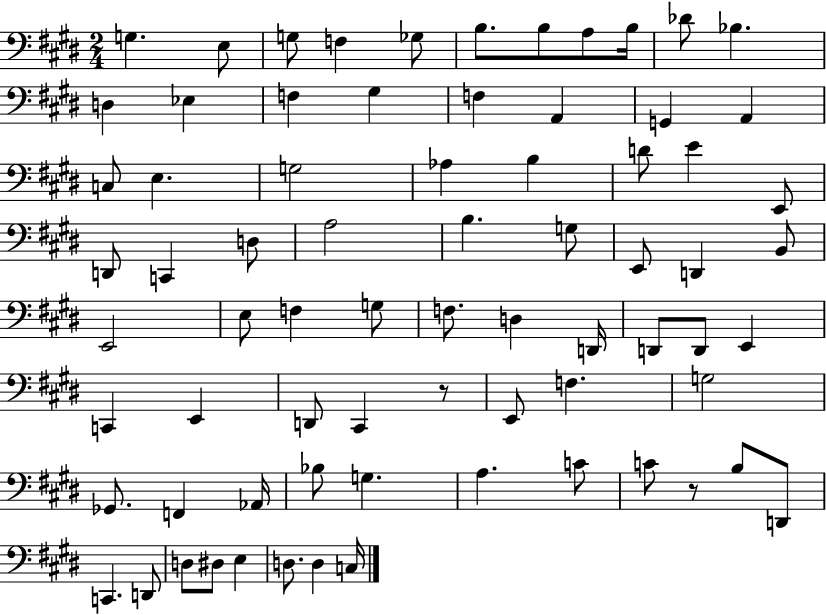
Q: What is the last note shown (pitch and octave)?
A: C3